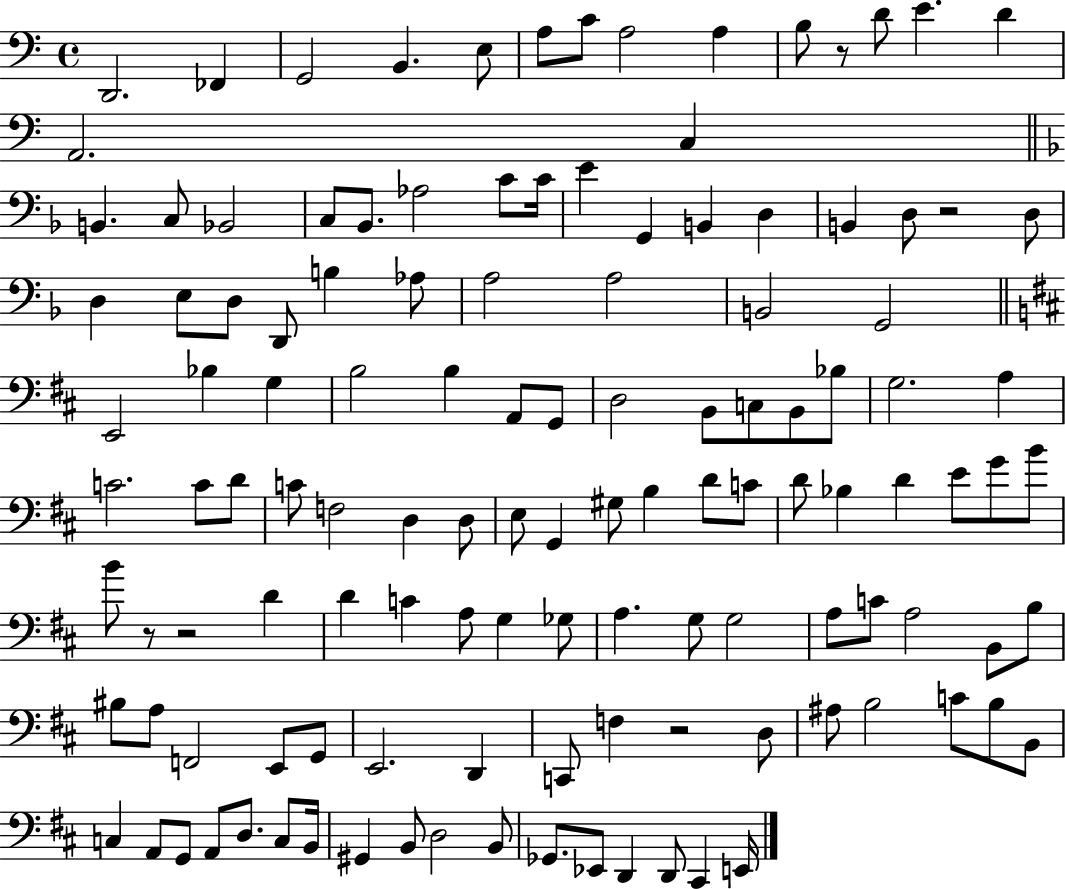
D2/h. Fb2/q G2/h B2/q. E3/e A3/e C4/e A3/h A3/q B3/e R/e D4/e E4/q. D4/q A2/h. C3/q B2/q. C3/e Bb2/h C3/e Bb2/e. Ab3/h C4/e C4/s E4/q G2/q B2/q D3/q B2/q D3/e R/h D3/e D3/q E3/e D3/e D2/e B3/q Ab3/e A3/h A3/h B2/h G2/h E2/h Bb3/q G3/q B3/h B3/q A2/e G2/e D3/h B2/e C3/e B2/e Bb3/e G3/h. A3/q C4/h. C4/e D4/e C4/e F3/h D3/q D3/e E3/e G2/q G#3/e B3/q D4/e C4/e D4/e Bb3/q D4/q E4/e G4/e B4/e B4/e R/e R/h D4/q D4/q C4/q A3/e G3/q Gb3/e A3/q. G3/e G3/h A3/e C4/e A3/h B2/e B3/e B#3/e A3/e F2/h E2/e G2/e E2/h. D2/q C2/e F3/q R/h D3/e A#3/e B3/h C4/e B3/e B2/e C3/q A2/e G2/e A2/e D3/e. C3/e B2/s G#2/q B2/e D3/h B2/e Gb2/e. Eb2/e D2/q D2/e C#2/q E2/s